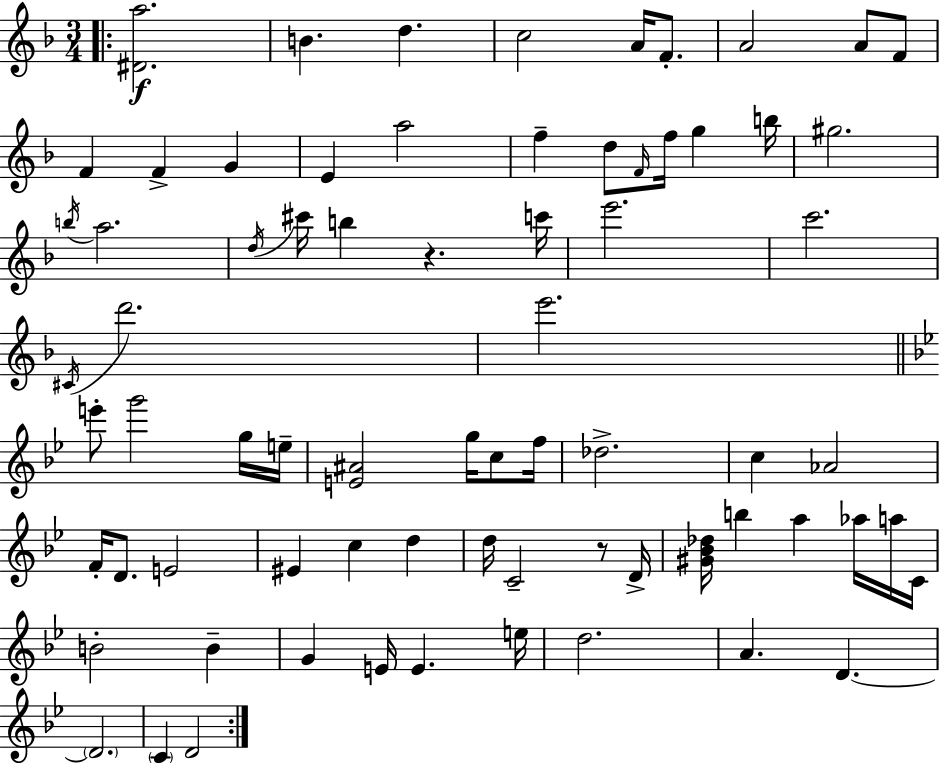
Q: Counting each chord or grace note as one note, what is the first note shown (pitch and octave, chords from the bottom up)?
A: [D#4,A5]